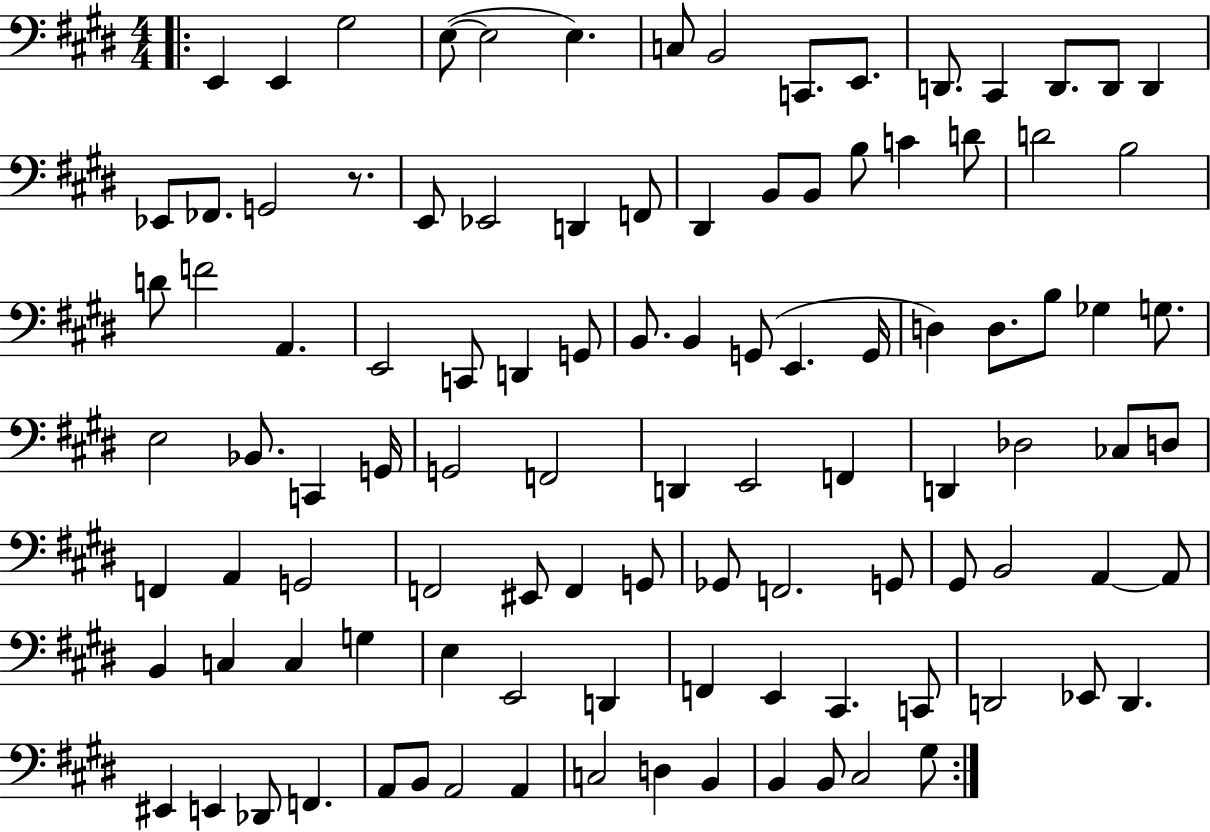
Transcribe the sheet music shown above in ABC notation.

X:1
T:
M:4/4
L:1/8
K:E clef=bass
|: E,,2 E,,2 G,4 | (E,- E,4 E,3) | =C, B,,4 =C,,3/2 E,,3/2 | =D,,3/2 C,,2 =D,,3/2 =D,, =D,,2 |
_E,, _F,,3/2 =G,,4 z3/2 | E,, _E,,4 =D,,2 =F,, | D,,2 B,, B,, B, =C2 =D | =D4 B,4 |
=D =F4 A,,3 | E,,4 =C,, =D,,2 =G,, | B,,3/2 B,,2 (=G,, E,,3 =G,,/2 | =D,2) =D,3/2 B, _G,2 =G,3/2 |
E,4 _B,,3/2 =C,,2 =G,,/2 | =G,,4 =F,,4 | =D,,2 E,,4 =F,,2 | =D,,2 _D,4 _C, =D, |
=F,,2 A,,2 =G,,4 | =F,,4 ^E,, =F,,2 =G,, | _G,, =F,,6 =G,, | G,, B,,4 A,,2- A,, |
B,,2 =C,2 =C,2 =G,2 | E,2 E,,4 =D,,2 | =F,,2 E,,2 C,,3 =C,, | =D,,4 _E,, =D,,3 |
^E,,2 =E,,2 _D,, =F,,3 | A,, B,, A,,4 A,,2 | =C,4 =D,2 B,,2 | B,,2 B,, C,4 G, :|